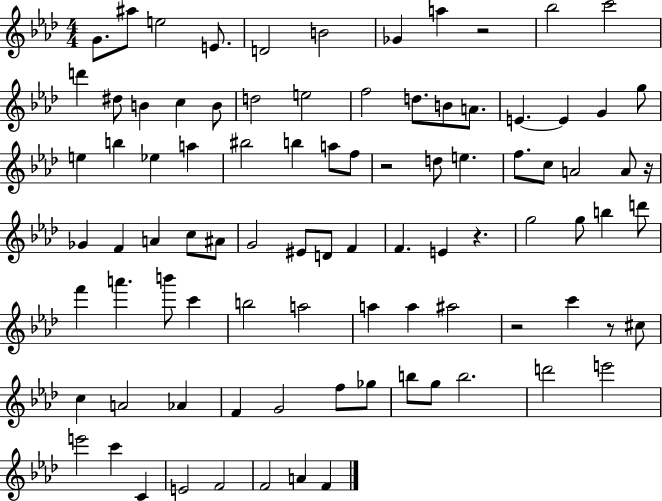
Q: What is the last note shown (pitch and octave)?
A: F4